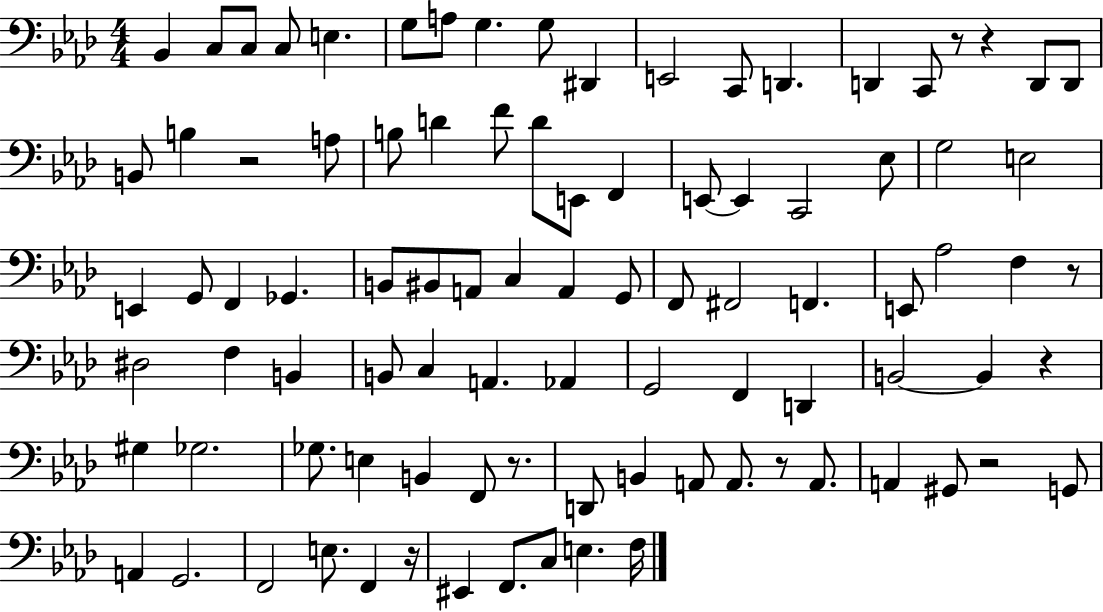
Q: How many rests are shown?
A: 9